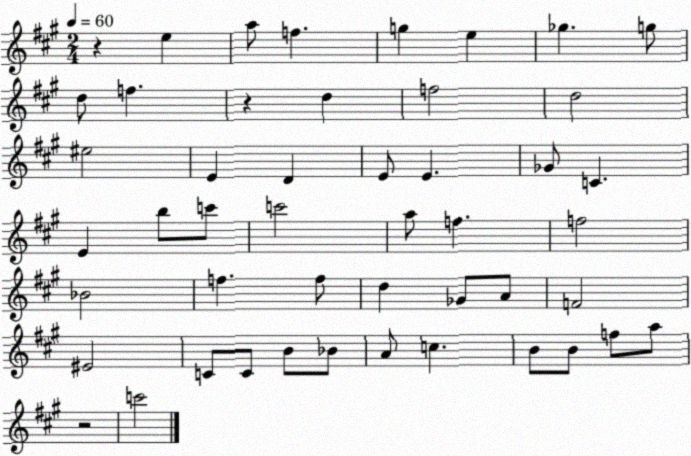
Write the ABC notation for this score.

X:1
T:
M:2/4
L:1/8
Q:1/4=60
K:A
z2 e2 | a =f3 | =g2 e2 | _g3 =g |
d =f3 | z2 d2 | =f4 | d4 |
^e4 | E2 D2 | E E3 | _G =C3 |
E2 b =c' | =c'4 | a =f3 | =f4 |
_B4 | =f3 =f | d2 _G A | =F4 |
^E4 | =C =C B _B | A =c3 | B B =f a |
z4 | =c'4 |]